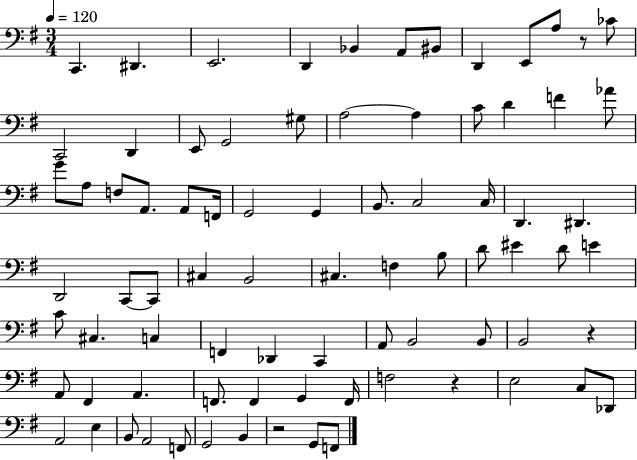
X:1
T:
M:3/4
L:1/8
Q:1/4=120
K:G clef=bass
C,,3 ^D,,3 | E,,6 | D,,2 _B,,2 A,, ^B,, | D,,2 E,, A, z _C |
C,,4 D,,2 | E,, G,,4 ^G, | A,4- A,2 | C D2 =F2 _A |
G A, =F, A,,3/2 A,, =F,,/2 | G,,4 G,,2 | B,,3/2 C,4 C,/2 | D,,3 ^D,,3 |
D,,4 C,,- C,, | ^C,2 B,,4 | ^C,3 =F,2 B, | D ^E2 D =E2 |
C ^C,3 =C,2 | =F,,2 _D,,2 C,,2 | A,, B,,4 B,, | B,,4 z2 |
A,, F,,2 A,,3 | =F,,3/2 =F,,2 G,,2 =F,,/2 | =F,4 z2 | E,4 C, _D,, |
A,,4 E,2 | B,, A,,4 =F,, | G,,4 B,,2 | z4 G,, =F,, |]